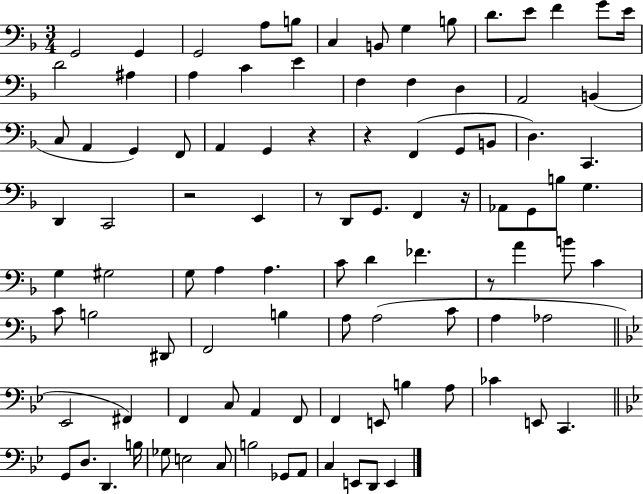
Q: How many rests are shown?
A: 6